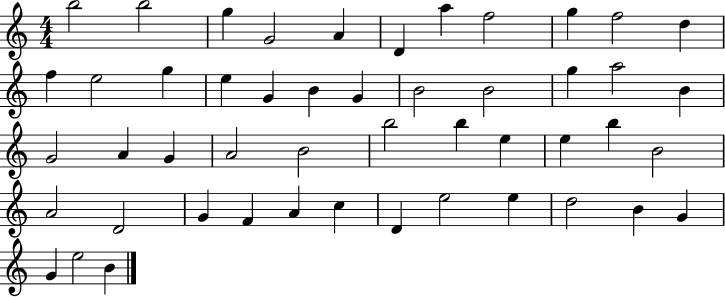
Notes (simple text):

B5/h B5/h G5/q G4/h A4/q D4/q A5/q F5/h G5/q F5/h D5/q F5/q E5/h G5/q E5/q G4/q B4/q G4/q B4/h B4/h G5/q A5/h B4/q G4/h A4/q G4/q A4/h B4/h B5/h B5/q E5/q E5/q B5/q B4/h A4/h D4/h G4/q F4/q A4/q C5/q D4/q E5/h E5/q D5/h B4/q G4/q G4/q E5/h B4/q